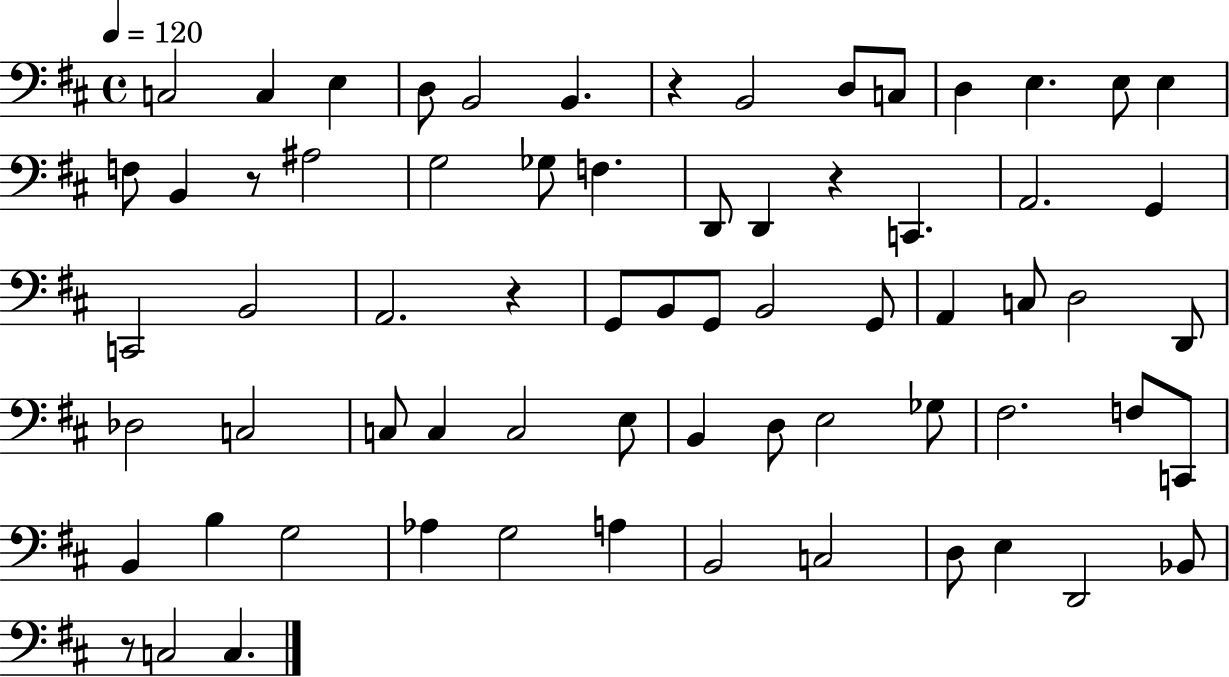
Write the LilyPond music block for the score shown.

{
  \clef bass
  \time 4/4
  \defaultTimeSignature
  \key d \major
  \tempo 4 = 120
  c2 c4 e4 | d8 b,2 b,4. | r4 b,2 d8 c8 | d4 e4. e8 e4 | \break f8 b,4 r8 ais2 | g2 ges8 f4. | d,8 d,4 r4 c,4. | a,2. g,4 | \break c,2 b,2 | a,2. r4 | g,8 b,8 g,8 b,2 g,8 | a,4 c8 d2 d,8 | \break des2 c2 | c8 c4 c2 e8 | b,4 d8 e2 ges8 | fis2. f8 c,8 | \break b,4 b4 g2 | aes4 g2 a4 | b,2 c2 | d8 e4 d,2 bes,8 | \break r8 c2 c4. | \bar "|."
}